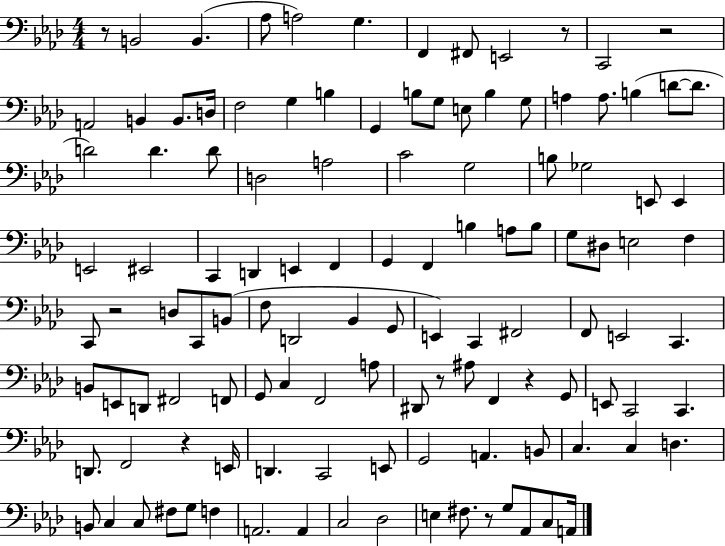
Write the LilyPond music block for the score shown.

{
  \clef bass
  \numericTimeSignature
  \time 4/4
  \key aes \major
  r8 b,2 b,4.( | aes8 a2) g4. | f,4 fis,8 e,2 r8 | c,2 r2 | \break a,2 b,4 b,8. d16 | f2 g4 b4 | g,4 b8 g8 e8 b4 g8 | a4 a8. b4( d'8~ d'8. | \break d'2) d'4. d'8 | d2 a2 | c'2 g2 | b8 ges2 e,8 e,4 | \break e,2 eis,2 | c,4 d,4 e,4 f,4 | g,4 f,4 b4 a8 b8 | g8 dis8 e2 f4 | \break c,8 r2 d8 c,8 b,8( | f8 d,2 bes,4 g,8 | e,4) c,4 fis,2 | f,8 e,2 c,4. | \break b,8 e,8 d,8 fis,2 f,8 | g,8 c4 f,2 a8 | dis,8 r8 ais8 f,4 r4 g,8 | e,8 c,2 c,4. | \break d,8. f,2 r4 e,16 | d,4. c,2 e,8 | g,2 a,4. b,8 | c4. c4 d4. | \break b,8 c4 c8 fis8 g8 f4 | a,2. a,4 | c2 des2 | e4 fis8. r8 g8 aes,8 c8 a,16 | \break \bar "|."
}